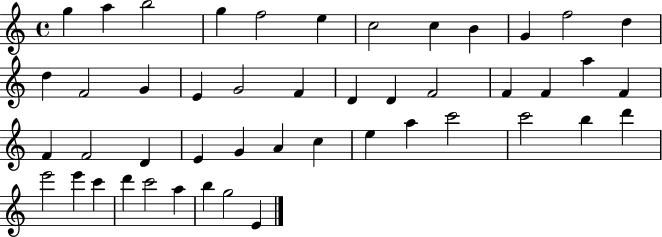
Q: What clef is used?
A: treble